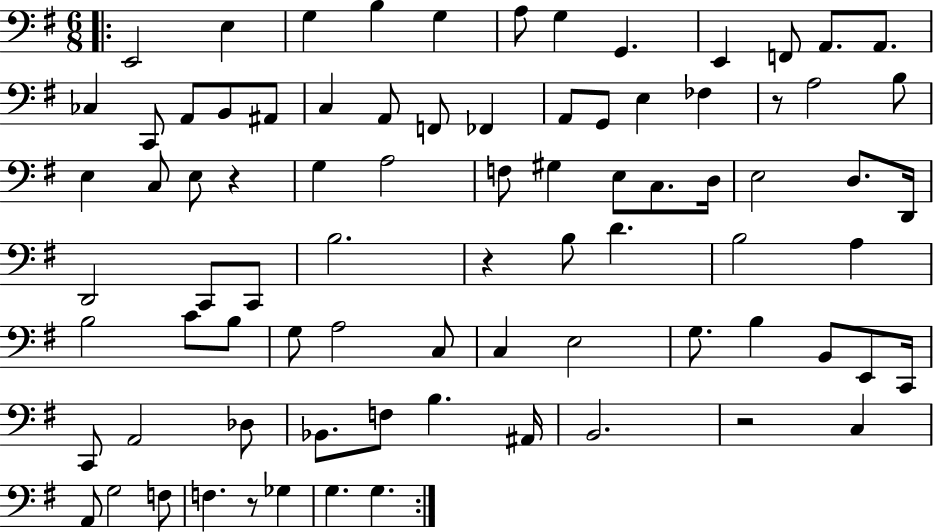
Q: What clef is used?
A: bass